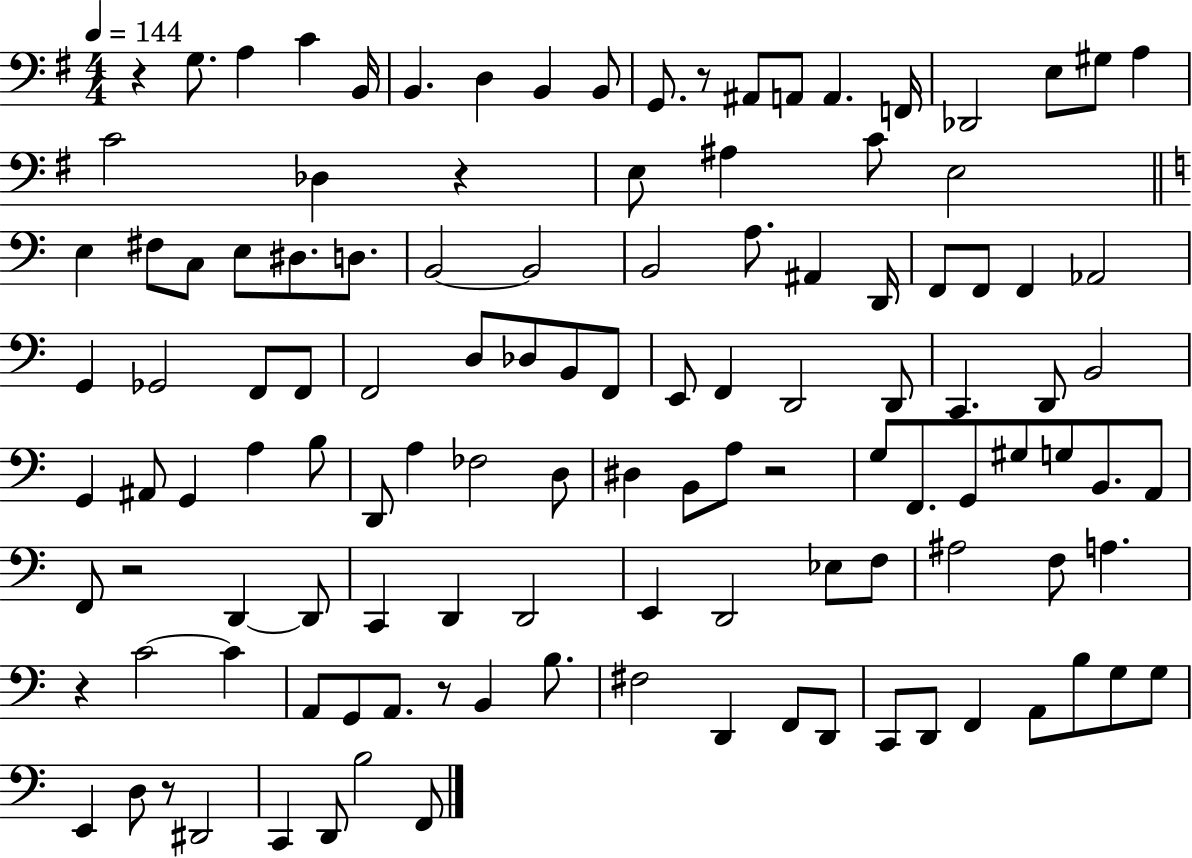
{
  \clef bass
  \numericTimeSignature
  \time 4/4
  \key g \major
  \tempo 4 = 144
  r4 g8. a4 c'4 b,16 | b,4. d4 b,4 b,8 | g,8. r8 ais,8 a,8 a,4. f,16 | des,2 e8 gis8 a4 | \break c'2 des4 r4 | e8 ais4 c'8 e2 | \bar "||" \break \key c \major e4 fis8 c8 e8 dis8. d8. | b,2~ b,2 | b,2 a8. ais,4 d,16 | f,8 f,8 f,4 aes,2 | \break g,4 ges,2 f,8 f,8 | f,2 d8 des8 b,8 f,8 | e,8 f,4 d,2 d,8 | c,4. d,8 b,2 | \break g,4 ais,8 g,4 a4 b8 | d,8 a4 fes2 d8 | dis4 b,8 a8 r2 | g8 f,8. g,8 gis8 g8 b,8. a,8 | \break f,8 r2 d,4~ d,8 | c,4 d,4 d,2 | e,4 d,2 ees8 f8 | ais2 f8 a4. | \break r4 c'2~ c'4 | a,8 g,8 a,8. r8 b,4 b8. | fis2 d,4 f,8 d,8 | c,8 d,8 f,4 a,8 b8 g8 g8 | \break e,4 d8 r8 dis,2 | c,4 d,8 b2 f,8 | \bar "|."
}